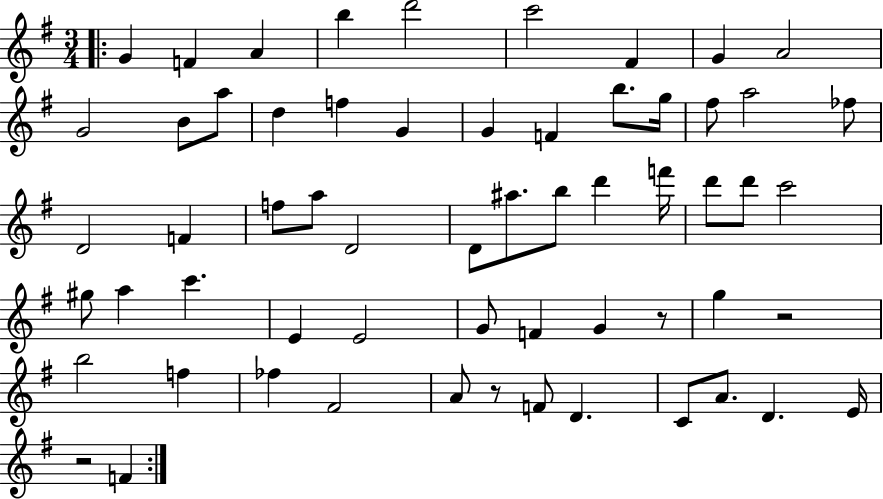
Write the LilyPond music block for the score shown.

{
  \clef treble
  \numericTimeSignature
  \time 3/4
  \key g \major
  \repeat volta 2 { \bar ".|:" g'4 f'4 a'4 | b''4 d'''2 | c'''2 fis'4 | g'4 a'2 | \break g'2 b'8 a''8 | d''4 f''4 g'4 | g'4 f'4 b''8. g''16 | fis''8 a''2 fes''8 | \break d'2 f'4 | f''8 a''8 d'2 | d'8 ais''8. b''8 d'''4 f'''16 | d'''8 d'''8 c'''2 | \break gis''8 a''4 c'''4. | e'4 e'2 | g'8 f'4 g'4 r8 | g''4 r2 | \break b''2 f''4 | fes''4 fis'2 | a'8 r8 f'8 d'4. | c'8 a'8. d'4. e'16 | \break r2 f'4 | }
}